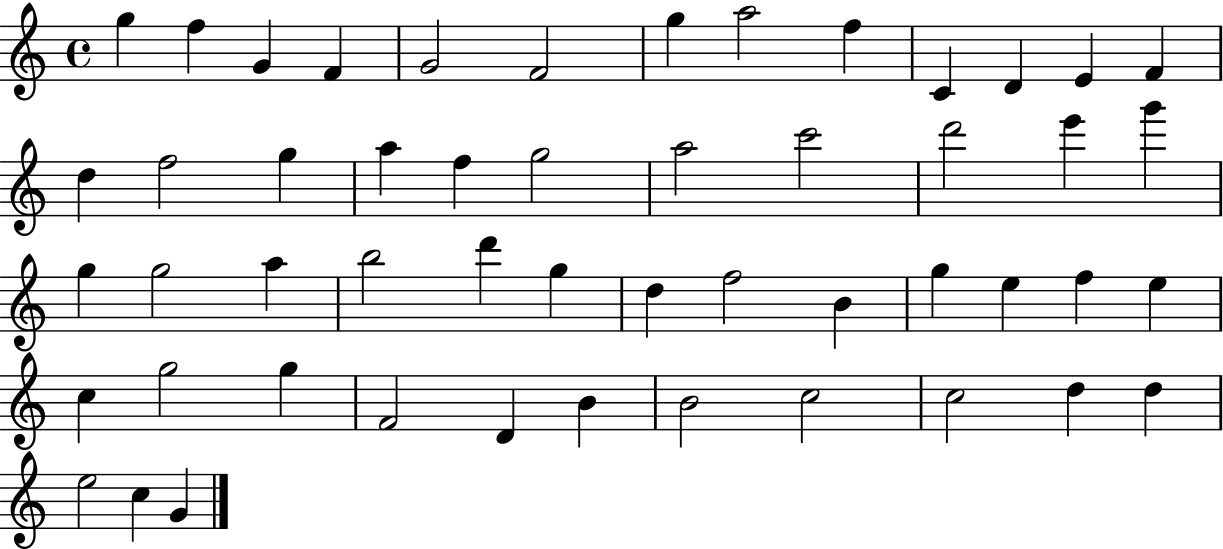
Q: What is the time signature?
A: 4/4